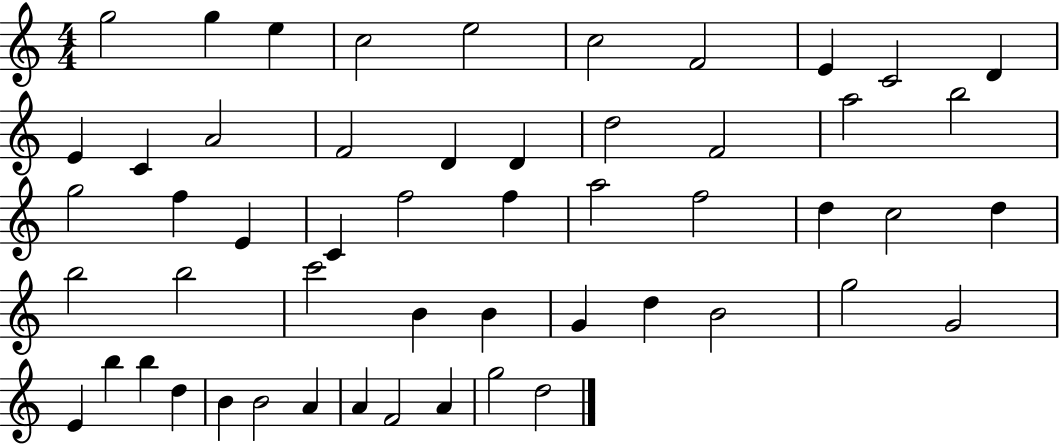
G5/h G5/q E5/q C5/h E5/h C5/h F4/h E4/q C4/h D4/q E4/q C4/q A4/h F4/h D4/q D4/q D5/h F4/h A5/h B5/h G5/h F5/q E4/q C4/q F5/h F5/q A5/h F5/h D5/q C5/h D5/q B5/h B5/h C6/h B4/q B4/q G4/q D5/q B4/h G5/h G4/h E4/q B5/q B5/q D5/q B4/q B4/h A4/q A4/q F4/h A4/q G5/h D5/h